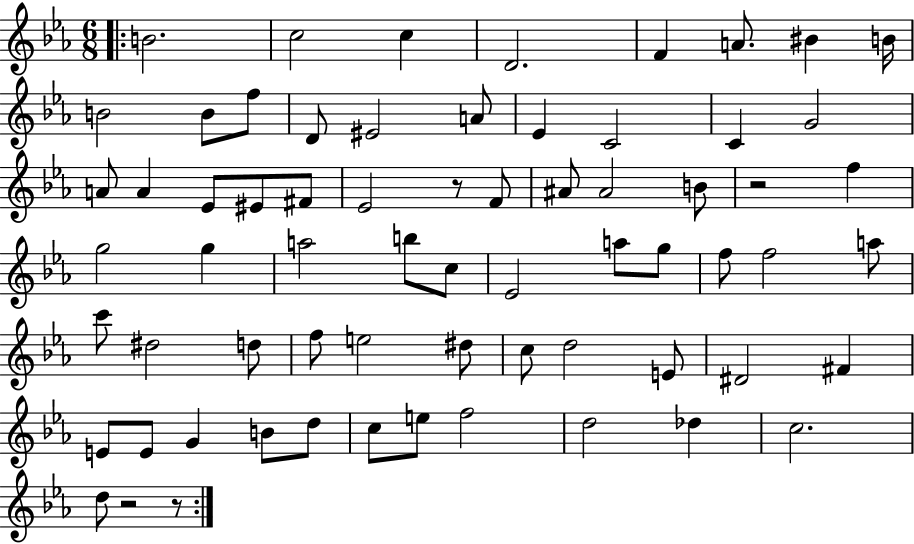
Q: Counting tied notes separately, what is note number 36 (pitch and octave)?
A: A5